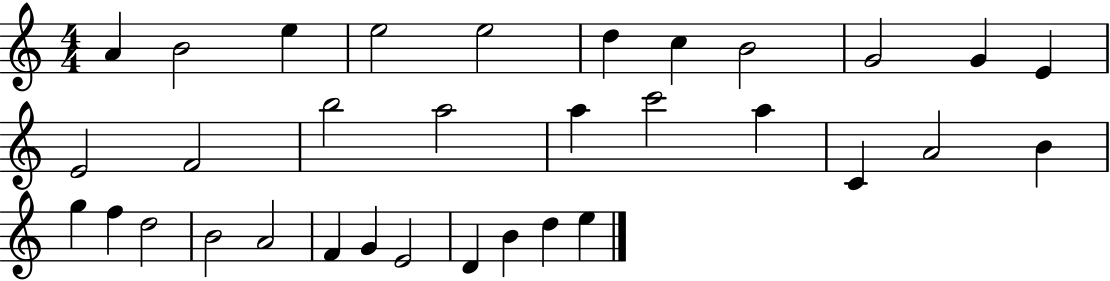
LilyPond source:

{
  \clef treble
  \numericTimeSignature
  \time 4/4
  \key c \major
  a'4 b'2 e''4 | e''2 e''2 | d''4 c''4 b'2 | g'2 g'4 e'4 | \break e'2 f'2 | b''2 a''2 | a''4 c'''2 a''4 | c'4 a'2 b'4 | \break g''4 f''4 d''2 | b'2 a'2 | f'4 g'4 e'2 | d'4 b'4 d''4 e''4 | \break \bar "|."
}